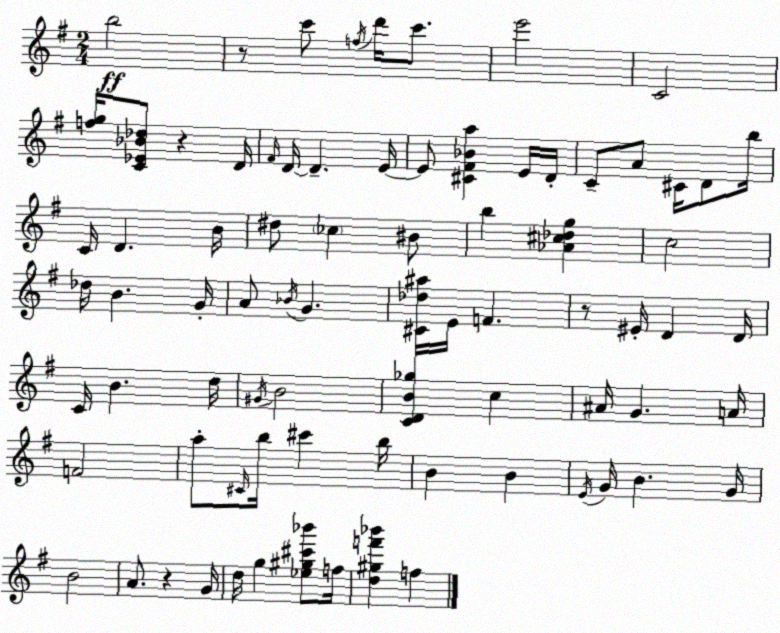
X:1
T:
M:2/4
L:1/8
K:Em
!ff!b4 | z c' {/=f/2} d'/2 c'3/2 | e'4 | C4 |
[=fg]/2 [C_E_B_d] z2 =D/2 | {F/2} D/2- !tenuto!D3 E/2- | E [^CF_Ba]2 E/2 .D/2 | !tenuto!C A ^C/2 D b/2 |
C/2 D3 B/2 | ^d _c2 ^B | b2 [_A^c_dg]2 | c4 |
_d/2 B3 .G/2 | A {/_B/2} G3 | [^C_d^a]/2 E/2 =F3 | z .^E/2 D2 D/2 |
C/2 B3 d/2 | {/^G/2} B4 | [CDB_g]2 c2 | ^A/2 G3 =A/2 |
=F4 | .a {^C/2} b/2 ^c'2 b/2 | B2 B2 | {/E/2} G/2 B3 G/2 |
B4 | A3/2 z2 G/2 | d/2 g2 [_e^g^c'_b'] =f/2 | [d^g=f'_b']2 =f2 |]